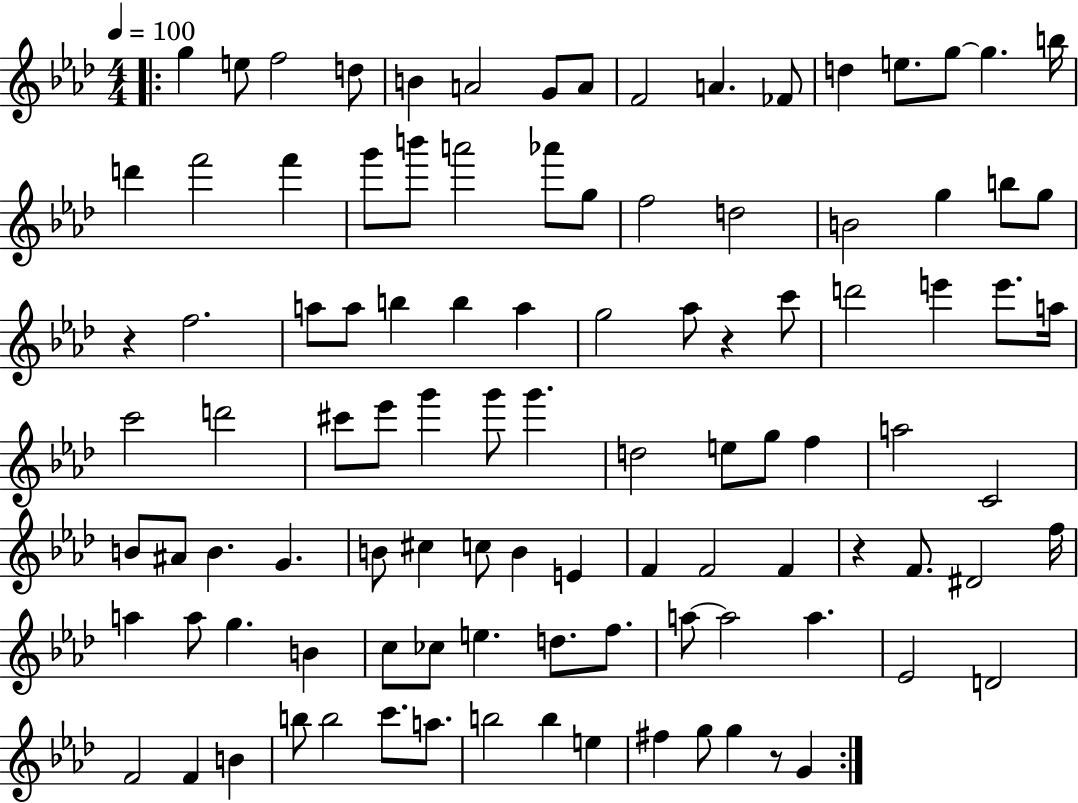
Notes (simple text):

G5/q E5/e F5/h D5/e B4/q A4/h G4/e A4/e F4/h A4/q. Fb4/e D5/q E5/e. G5/e G5/q. B5/s D6/q F6/h F6/q G6/e B6/e A6/h Ab6/e G5/e F5/h D5/h B4/h G5/q B5/e G5/e R/q F5/h. A5/e A5/e B5/q B5/q A5/q G5/h Ab5/e R/q C6/e D6/h E6/q E6/e. A5/s C6/h D6/h C#6/e Eb6/e G6/q G6/e G6/q. D5/h E5/e G5/e F5/q A5/h C4/h B4/e A#4/e B4/q. G4/q. B4/e C#5/q C5/e B4/q E4/q F4/q F4/h F4/q R/q F4/e. D#4/h F5/s A5/q A5/e G5/q. B4/q C5/e Cb5/e E5/q. D5/e. F5/e. A5/e A5/h A5/q. Eb4/h D4/h F4/h F4/q B4/q B5/e B5/h C6/e. A5/e. B5/h B5/q E5/q F#5/q G5/e G5/q R/e G4/q